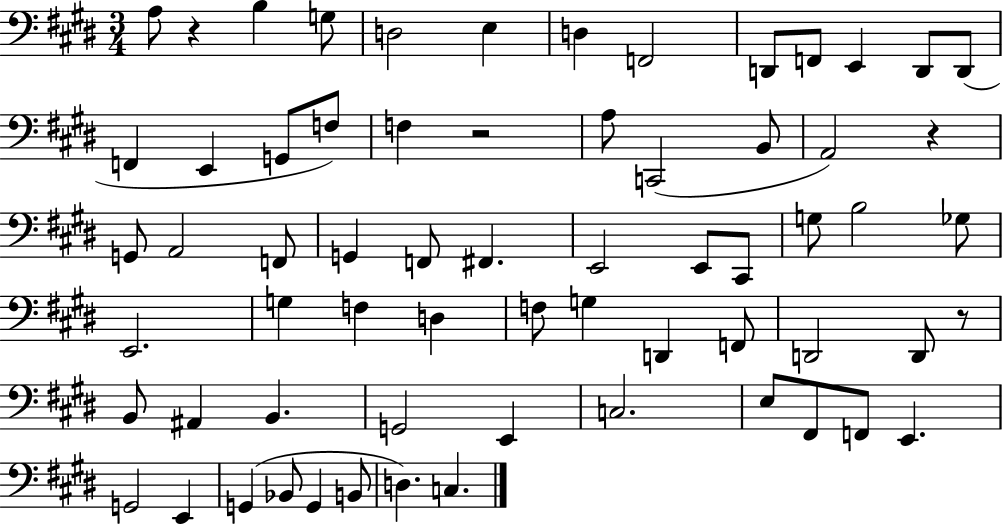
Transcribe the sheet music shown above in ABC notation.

X:1
T:
M:3/4
L:1/8
K:E clef=bass
A, z2 B,2 =G, | =D,4 E,2 | =D,2 =F,,4 | =D,, =F,, E,,2 =D,, (=D,, |
=F,,2 E,,2 =G,, =F,) | =F,2 z4 | A, (=C,,4 B,, | A,,4) z2 |
=G,, A,,4 =F,, | =G,,2 =F,, ^F,,3 | E,,4 E,, C,, | =G, B,4 _G, |
E,,6 | =G,2 =F,2 =D,2 | =F, =G,2 =D,,2 =F,, | =D,,4 =D,, z |
B,, ^A,,2 B,,3 | =G,,4 E,,2 | =C,6 | E, F,, =F,, E,,3 |
=G,,4 E,,2 | (=G,,2 _B,, =G,,2 =B,, | =D,3) =C,3 |]